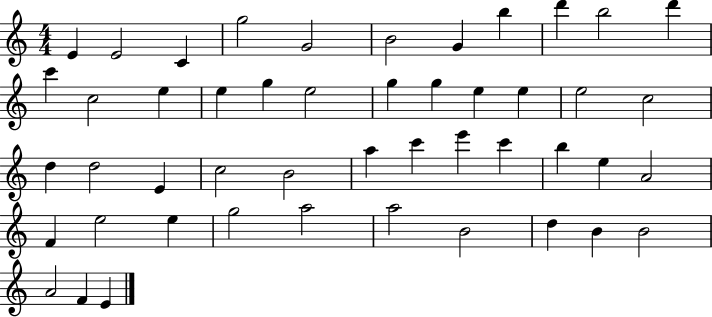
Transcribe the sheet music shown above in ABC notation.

X:1
T:
M:4/4
L:1/8
K:C
E2 E4 C2 | g4 G4 | B4 G2 b2 | d'2 b4 d'2 |
c'2 c4 e2 | e2 g2 e4 | g2 g2 e2 e2 | e4 c4 |
d2 d4 E2 | c4 B4 | a2 c'2 e'2 c'2 | b2 e2 A4 |
F2 e4 e2 | g4 a4 | a4 B4 | d2 B2 B4 |
A4 F2 E2 |]